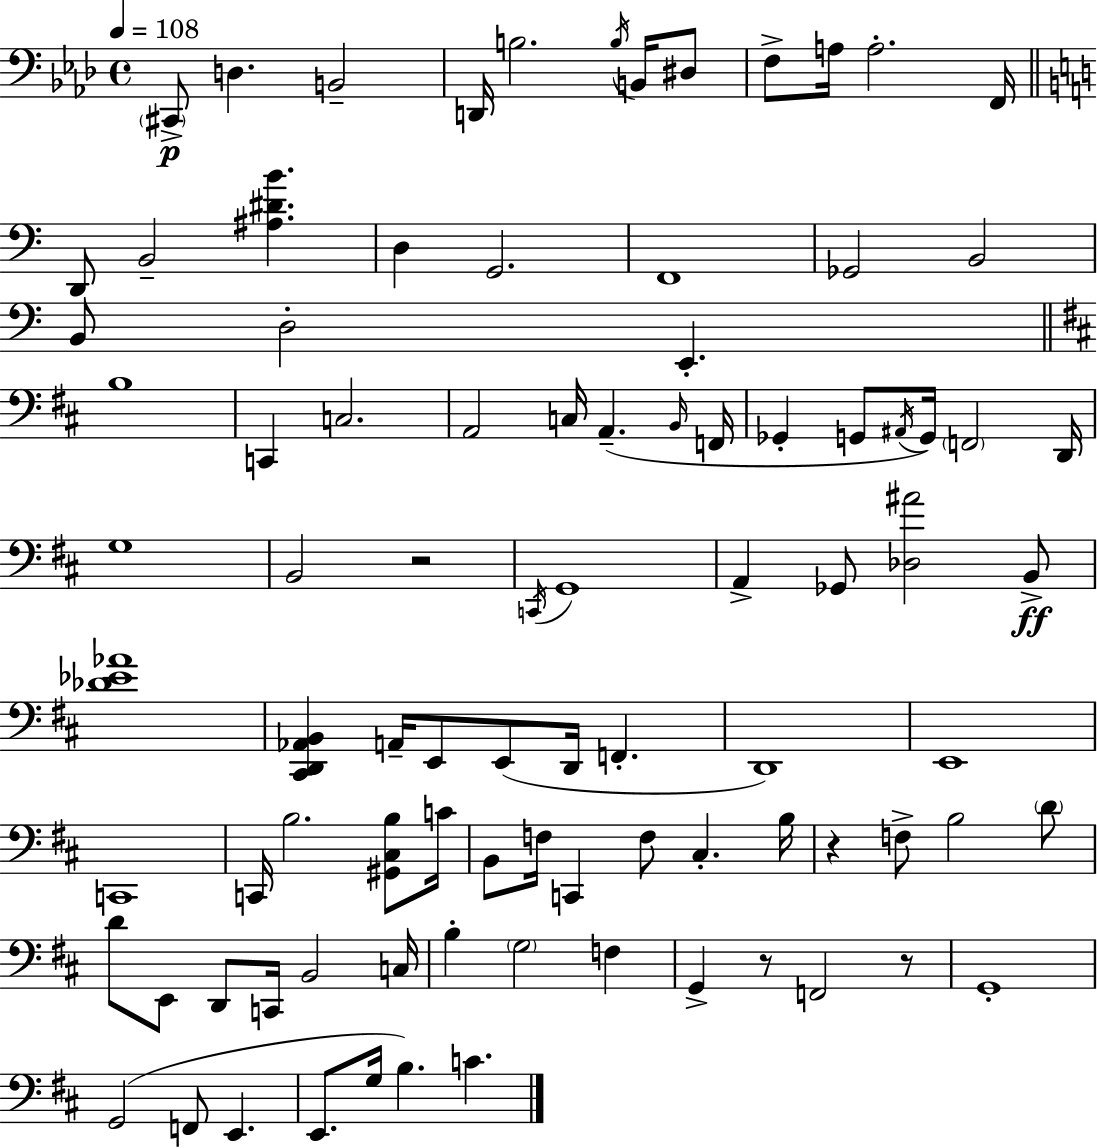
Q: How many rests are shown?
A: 4